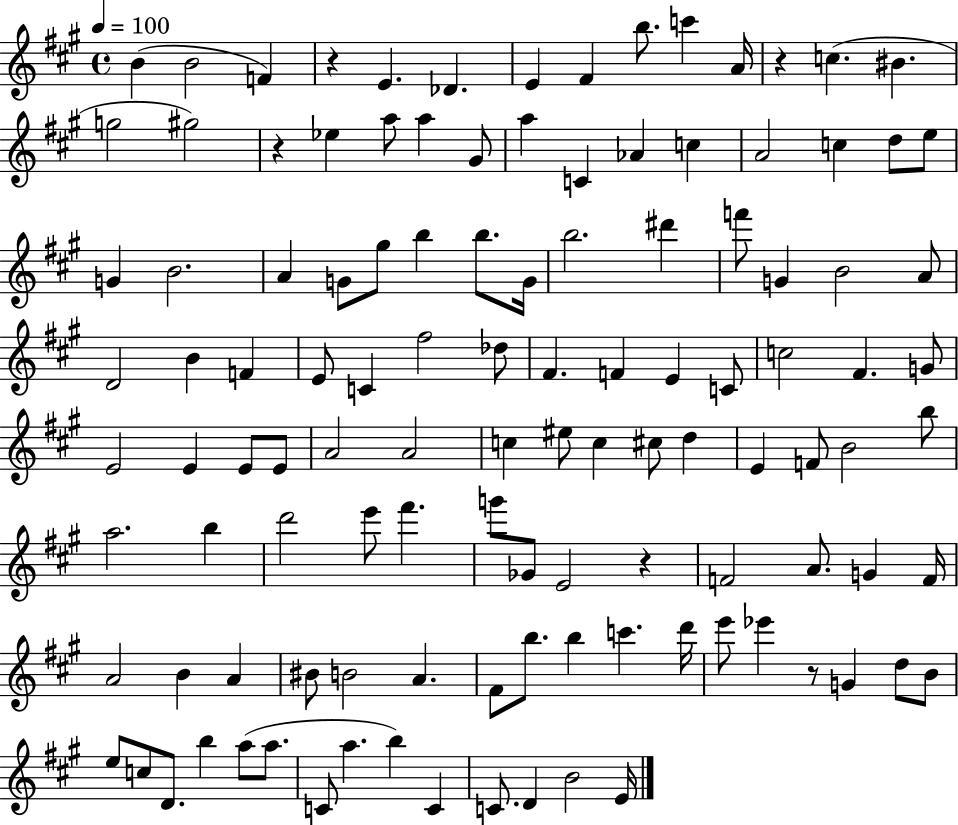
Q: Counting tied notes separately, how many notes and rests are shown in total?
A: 116